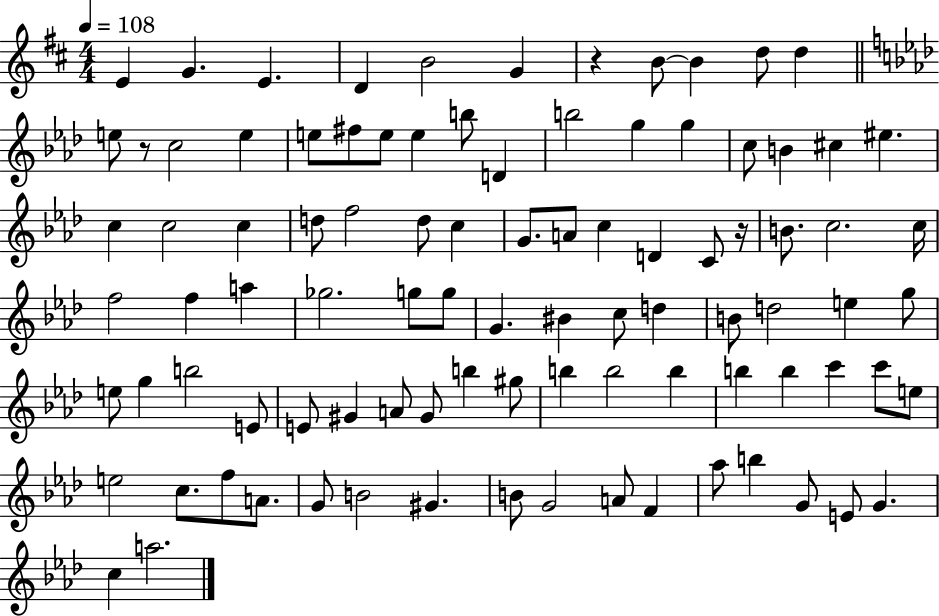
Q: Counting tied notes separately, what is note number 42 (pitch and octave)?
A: F5